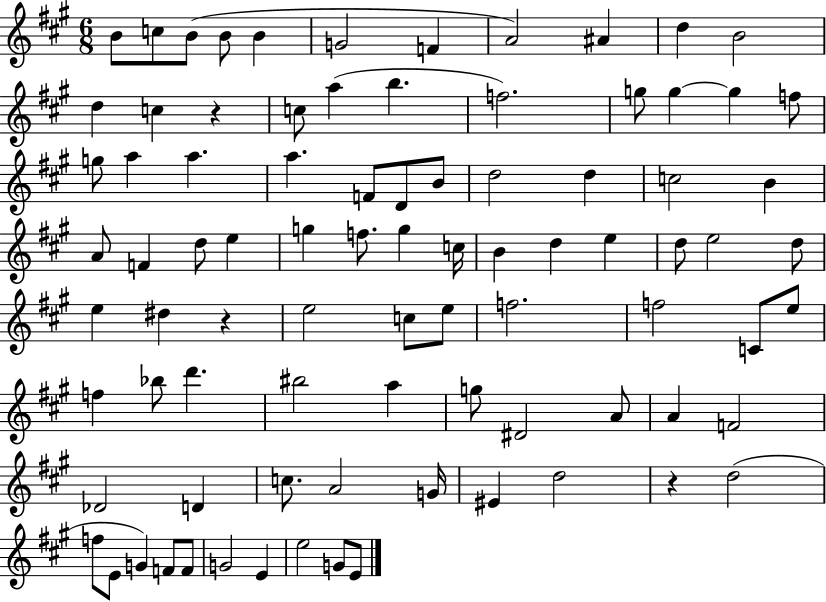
B4/e C5/e B4/e B4/e B4/q G4/h F4/q A4/h A#4/q D5/q B4/h D5/q C5/q R/q C5/e A5/q B5/q. F5/h. G5/e G5/q G5/q F5/e G5/e A5/q A5/q. A5/q. F4/e D4/e B4/e D5/h D5/q C5/h B4/q A4/e F4/q D5/e E5/q G5/q F5/e. G5/q C5/s B4/q D5/q E5/q D5/e E5/h D5/e E5/q D#5/q R/q E5/h C5/e E5/e F5/h. F5/h C4/e E5/e F5/q Bb5/e D6/q. B#5/h A5/q G5/e D#4/h A4/e A4/q F4/h Db4/h D4/q C5/e. A4/h G4/s E#4/q D5/h R/q D5/h F5/e E4/e G4/q F4/e F4/e G4/h E4/q E5/h G4/e E4/e